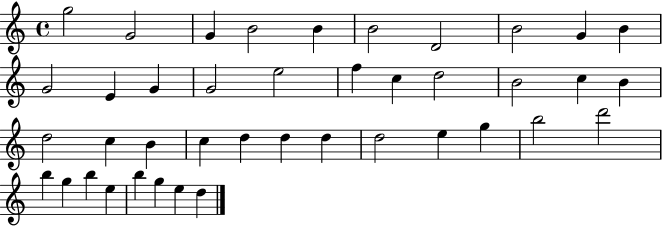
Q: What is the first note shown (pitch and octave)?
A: G5